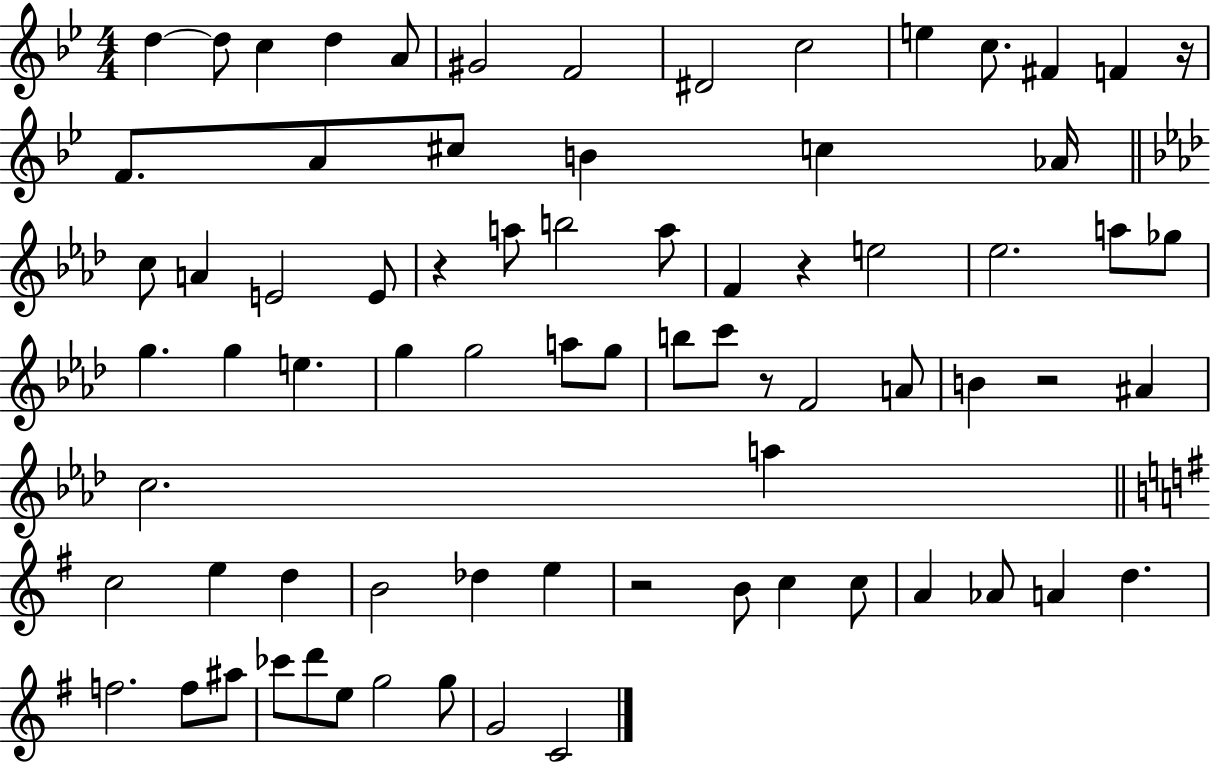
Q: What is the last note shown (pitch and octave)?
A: C4